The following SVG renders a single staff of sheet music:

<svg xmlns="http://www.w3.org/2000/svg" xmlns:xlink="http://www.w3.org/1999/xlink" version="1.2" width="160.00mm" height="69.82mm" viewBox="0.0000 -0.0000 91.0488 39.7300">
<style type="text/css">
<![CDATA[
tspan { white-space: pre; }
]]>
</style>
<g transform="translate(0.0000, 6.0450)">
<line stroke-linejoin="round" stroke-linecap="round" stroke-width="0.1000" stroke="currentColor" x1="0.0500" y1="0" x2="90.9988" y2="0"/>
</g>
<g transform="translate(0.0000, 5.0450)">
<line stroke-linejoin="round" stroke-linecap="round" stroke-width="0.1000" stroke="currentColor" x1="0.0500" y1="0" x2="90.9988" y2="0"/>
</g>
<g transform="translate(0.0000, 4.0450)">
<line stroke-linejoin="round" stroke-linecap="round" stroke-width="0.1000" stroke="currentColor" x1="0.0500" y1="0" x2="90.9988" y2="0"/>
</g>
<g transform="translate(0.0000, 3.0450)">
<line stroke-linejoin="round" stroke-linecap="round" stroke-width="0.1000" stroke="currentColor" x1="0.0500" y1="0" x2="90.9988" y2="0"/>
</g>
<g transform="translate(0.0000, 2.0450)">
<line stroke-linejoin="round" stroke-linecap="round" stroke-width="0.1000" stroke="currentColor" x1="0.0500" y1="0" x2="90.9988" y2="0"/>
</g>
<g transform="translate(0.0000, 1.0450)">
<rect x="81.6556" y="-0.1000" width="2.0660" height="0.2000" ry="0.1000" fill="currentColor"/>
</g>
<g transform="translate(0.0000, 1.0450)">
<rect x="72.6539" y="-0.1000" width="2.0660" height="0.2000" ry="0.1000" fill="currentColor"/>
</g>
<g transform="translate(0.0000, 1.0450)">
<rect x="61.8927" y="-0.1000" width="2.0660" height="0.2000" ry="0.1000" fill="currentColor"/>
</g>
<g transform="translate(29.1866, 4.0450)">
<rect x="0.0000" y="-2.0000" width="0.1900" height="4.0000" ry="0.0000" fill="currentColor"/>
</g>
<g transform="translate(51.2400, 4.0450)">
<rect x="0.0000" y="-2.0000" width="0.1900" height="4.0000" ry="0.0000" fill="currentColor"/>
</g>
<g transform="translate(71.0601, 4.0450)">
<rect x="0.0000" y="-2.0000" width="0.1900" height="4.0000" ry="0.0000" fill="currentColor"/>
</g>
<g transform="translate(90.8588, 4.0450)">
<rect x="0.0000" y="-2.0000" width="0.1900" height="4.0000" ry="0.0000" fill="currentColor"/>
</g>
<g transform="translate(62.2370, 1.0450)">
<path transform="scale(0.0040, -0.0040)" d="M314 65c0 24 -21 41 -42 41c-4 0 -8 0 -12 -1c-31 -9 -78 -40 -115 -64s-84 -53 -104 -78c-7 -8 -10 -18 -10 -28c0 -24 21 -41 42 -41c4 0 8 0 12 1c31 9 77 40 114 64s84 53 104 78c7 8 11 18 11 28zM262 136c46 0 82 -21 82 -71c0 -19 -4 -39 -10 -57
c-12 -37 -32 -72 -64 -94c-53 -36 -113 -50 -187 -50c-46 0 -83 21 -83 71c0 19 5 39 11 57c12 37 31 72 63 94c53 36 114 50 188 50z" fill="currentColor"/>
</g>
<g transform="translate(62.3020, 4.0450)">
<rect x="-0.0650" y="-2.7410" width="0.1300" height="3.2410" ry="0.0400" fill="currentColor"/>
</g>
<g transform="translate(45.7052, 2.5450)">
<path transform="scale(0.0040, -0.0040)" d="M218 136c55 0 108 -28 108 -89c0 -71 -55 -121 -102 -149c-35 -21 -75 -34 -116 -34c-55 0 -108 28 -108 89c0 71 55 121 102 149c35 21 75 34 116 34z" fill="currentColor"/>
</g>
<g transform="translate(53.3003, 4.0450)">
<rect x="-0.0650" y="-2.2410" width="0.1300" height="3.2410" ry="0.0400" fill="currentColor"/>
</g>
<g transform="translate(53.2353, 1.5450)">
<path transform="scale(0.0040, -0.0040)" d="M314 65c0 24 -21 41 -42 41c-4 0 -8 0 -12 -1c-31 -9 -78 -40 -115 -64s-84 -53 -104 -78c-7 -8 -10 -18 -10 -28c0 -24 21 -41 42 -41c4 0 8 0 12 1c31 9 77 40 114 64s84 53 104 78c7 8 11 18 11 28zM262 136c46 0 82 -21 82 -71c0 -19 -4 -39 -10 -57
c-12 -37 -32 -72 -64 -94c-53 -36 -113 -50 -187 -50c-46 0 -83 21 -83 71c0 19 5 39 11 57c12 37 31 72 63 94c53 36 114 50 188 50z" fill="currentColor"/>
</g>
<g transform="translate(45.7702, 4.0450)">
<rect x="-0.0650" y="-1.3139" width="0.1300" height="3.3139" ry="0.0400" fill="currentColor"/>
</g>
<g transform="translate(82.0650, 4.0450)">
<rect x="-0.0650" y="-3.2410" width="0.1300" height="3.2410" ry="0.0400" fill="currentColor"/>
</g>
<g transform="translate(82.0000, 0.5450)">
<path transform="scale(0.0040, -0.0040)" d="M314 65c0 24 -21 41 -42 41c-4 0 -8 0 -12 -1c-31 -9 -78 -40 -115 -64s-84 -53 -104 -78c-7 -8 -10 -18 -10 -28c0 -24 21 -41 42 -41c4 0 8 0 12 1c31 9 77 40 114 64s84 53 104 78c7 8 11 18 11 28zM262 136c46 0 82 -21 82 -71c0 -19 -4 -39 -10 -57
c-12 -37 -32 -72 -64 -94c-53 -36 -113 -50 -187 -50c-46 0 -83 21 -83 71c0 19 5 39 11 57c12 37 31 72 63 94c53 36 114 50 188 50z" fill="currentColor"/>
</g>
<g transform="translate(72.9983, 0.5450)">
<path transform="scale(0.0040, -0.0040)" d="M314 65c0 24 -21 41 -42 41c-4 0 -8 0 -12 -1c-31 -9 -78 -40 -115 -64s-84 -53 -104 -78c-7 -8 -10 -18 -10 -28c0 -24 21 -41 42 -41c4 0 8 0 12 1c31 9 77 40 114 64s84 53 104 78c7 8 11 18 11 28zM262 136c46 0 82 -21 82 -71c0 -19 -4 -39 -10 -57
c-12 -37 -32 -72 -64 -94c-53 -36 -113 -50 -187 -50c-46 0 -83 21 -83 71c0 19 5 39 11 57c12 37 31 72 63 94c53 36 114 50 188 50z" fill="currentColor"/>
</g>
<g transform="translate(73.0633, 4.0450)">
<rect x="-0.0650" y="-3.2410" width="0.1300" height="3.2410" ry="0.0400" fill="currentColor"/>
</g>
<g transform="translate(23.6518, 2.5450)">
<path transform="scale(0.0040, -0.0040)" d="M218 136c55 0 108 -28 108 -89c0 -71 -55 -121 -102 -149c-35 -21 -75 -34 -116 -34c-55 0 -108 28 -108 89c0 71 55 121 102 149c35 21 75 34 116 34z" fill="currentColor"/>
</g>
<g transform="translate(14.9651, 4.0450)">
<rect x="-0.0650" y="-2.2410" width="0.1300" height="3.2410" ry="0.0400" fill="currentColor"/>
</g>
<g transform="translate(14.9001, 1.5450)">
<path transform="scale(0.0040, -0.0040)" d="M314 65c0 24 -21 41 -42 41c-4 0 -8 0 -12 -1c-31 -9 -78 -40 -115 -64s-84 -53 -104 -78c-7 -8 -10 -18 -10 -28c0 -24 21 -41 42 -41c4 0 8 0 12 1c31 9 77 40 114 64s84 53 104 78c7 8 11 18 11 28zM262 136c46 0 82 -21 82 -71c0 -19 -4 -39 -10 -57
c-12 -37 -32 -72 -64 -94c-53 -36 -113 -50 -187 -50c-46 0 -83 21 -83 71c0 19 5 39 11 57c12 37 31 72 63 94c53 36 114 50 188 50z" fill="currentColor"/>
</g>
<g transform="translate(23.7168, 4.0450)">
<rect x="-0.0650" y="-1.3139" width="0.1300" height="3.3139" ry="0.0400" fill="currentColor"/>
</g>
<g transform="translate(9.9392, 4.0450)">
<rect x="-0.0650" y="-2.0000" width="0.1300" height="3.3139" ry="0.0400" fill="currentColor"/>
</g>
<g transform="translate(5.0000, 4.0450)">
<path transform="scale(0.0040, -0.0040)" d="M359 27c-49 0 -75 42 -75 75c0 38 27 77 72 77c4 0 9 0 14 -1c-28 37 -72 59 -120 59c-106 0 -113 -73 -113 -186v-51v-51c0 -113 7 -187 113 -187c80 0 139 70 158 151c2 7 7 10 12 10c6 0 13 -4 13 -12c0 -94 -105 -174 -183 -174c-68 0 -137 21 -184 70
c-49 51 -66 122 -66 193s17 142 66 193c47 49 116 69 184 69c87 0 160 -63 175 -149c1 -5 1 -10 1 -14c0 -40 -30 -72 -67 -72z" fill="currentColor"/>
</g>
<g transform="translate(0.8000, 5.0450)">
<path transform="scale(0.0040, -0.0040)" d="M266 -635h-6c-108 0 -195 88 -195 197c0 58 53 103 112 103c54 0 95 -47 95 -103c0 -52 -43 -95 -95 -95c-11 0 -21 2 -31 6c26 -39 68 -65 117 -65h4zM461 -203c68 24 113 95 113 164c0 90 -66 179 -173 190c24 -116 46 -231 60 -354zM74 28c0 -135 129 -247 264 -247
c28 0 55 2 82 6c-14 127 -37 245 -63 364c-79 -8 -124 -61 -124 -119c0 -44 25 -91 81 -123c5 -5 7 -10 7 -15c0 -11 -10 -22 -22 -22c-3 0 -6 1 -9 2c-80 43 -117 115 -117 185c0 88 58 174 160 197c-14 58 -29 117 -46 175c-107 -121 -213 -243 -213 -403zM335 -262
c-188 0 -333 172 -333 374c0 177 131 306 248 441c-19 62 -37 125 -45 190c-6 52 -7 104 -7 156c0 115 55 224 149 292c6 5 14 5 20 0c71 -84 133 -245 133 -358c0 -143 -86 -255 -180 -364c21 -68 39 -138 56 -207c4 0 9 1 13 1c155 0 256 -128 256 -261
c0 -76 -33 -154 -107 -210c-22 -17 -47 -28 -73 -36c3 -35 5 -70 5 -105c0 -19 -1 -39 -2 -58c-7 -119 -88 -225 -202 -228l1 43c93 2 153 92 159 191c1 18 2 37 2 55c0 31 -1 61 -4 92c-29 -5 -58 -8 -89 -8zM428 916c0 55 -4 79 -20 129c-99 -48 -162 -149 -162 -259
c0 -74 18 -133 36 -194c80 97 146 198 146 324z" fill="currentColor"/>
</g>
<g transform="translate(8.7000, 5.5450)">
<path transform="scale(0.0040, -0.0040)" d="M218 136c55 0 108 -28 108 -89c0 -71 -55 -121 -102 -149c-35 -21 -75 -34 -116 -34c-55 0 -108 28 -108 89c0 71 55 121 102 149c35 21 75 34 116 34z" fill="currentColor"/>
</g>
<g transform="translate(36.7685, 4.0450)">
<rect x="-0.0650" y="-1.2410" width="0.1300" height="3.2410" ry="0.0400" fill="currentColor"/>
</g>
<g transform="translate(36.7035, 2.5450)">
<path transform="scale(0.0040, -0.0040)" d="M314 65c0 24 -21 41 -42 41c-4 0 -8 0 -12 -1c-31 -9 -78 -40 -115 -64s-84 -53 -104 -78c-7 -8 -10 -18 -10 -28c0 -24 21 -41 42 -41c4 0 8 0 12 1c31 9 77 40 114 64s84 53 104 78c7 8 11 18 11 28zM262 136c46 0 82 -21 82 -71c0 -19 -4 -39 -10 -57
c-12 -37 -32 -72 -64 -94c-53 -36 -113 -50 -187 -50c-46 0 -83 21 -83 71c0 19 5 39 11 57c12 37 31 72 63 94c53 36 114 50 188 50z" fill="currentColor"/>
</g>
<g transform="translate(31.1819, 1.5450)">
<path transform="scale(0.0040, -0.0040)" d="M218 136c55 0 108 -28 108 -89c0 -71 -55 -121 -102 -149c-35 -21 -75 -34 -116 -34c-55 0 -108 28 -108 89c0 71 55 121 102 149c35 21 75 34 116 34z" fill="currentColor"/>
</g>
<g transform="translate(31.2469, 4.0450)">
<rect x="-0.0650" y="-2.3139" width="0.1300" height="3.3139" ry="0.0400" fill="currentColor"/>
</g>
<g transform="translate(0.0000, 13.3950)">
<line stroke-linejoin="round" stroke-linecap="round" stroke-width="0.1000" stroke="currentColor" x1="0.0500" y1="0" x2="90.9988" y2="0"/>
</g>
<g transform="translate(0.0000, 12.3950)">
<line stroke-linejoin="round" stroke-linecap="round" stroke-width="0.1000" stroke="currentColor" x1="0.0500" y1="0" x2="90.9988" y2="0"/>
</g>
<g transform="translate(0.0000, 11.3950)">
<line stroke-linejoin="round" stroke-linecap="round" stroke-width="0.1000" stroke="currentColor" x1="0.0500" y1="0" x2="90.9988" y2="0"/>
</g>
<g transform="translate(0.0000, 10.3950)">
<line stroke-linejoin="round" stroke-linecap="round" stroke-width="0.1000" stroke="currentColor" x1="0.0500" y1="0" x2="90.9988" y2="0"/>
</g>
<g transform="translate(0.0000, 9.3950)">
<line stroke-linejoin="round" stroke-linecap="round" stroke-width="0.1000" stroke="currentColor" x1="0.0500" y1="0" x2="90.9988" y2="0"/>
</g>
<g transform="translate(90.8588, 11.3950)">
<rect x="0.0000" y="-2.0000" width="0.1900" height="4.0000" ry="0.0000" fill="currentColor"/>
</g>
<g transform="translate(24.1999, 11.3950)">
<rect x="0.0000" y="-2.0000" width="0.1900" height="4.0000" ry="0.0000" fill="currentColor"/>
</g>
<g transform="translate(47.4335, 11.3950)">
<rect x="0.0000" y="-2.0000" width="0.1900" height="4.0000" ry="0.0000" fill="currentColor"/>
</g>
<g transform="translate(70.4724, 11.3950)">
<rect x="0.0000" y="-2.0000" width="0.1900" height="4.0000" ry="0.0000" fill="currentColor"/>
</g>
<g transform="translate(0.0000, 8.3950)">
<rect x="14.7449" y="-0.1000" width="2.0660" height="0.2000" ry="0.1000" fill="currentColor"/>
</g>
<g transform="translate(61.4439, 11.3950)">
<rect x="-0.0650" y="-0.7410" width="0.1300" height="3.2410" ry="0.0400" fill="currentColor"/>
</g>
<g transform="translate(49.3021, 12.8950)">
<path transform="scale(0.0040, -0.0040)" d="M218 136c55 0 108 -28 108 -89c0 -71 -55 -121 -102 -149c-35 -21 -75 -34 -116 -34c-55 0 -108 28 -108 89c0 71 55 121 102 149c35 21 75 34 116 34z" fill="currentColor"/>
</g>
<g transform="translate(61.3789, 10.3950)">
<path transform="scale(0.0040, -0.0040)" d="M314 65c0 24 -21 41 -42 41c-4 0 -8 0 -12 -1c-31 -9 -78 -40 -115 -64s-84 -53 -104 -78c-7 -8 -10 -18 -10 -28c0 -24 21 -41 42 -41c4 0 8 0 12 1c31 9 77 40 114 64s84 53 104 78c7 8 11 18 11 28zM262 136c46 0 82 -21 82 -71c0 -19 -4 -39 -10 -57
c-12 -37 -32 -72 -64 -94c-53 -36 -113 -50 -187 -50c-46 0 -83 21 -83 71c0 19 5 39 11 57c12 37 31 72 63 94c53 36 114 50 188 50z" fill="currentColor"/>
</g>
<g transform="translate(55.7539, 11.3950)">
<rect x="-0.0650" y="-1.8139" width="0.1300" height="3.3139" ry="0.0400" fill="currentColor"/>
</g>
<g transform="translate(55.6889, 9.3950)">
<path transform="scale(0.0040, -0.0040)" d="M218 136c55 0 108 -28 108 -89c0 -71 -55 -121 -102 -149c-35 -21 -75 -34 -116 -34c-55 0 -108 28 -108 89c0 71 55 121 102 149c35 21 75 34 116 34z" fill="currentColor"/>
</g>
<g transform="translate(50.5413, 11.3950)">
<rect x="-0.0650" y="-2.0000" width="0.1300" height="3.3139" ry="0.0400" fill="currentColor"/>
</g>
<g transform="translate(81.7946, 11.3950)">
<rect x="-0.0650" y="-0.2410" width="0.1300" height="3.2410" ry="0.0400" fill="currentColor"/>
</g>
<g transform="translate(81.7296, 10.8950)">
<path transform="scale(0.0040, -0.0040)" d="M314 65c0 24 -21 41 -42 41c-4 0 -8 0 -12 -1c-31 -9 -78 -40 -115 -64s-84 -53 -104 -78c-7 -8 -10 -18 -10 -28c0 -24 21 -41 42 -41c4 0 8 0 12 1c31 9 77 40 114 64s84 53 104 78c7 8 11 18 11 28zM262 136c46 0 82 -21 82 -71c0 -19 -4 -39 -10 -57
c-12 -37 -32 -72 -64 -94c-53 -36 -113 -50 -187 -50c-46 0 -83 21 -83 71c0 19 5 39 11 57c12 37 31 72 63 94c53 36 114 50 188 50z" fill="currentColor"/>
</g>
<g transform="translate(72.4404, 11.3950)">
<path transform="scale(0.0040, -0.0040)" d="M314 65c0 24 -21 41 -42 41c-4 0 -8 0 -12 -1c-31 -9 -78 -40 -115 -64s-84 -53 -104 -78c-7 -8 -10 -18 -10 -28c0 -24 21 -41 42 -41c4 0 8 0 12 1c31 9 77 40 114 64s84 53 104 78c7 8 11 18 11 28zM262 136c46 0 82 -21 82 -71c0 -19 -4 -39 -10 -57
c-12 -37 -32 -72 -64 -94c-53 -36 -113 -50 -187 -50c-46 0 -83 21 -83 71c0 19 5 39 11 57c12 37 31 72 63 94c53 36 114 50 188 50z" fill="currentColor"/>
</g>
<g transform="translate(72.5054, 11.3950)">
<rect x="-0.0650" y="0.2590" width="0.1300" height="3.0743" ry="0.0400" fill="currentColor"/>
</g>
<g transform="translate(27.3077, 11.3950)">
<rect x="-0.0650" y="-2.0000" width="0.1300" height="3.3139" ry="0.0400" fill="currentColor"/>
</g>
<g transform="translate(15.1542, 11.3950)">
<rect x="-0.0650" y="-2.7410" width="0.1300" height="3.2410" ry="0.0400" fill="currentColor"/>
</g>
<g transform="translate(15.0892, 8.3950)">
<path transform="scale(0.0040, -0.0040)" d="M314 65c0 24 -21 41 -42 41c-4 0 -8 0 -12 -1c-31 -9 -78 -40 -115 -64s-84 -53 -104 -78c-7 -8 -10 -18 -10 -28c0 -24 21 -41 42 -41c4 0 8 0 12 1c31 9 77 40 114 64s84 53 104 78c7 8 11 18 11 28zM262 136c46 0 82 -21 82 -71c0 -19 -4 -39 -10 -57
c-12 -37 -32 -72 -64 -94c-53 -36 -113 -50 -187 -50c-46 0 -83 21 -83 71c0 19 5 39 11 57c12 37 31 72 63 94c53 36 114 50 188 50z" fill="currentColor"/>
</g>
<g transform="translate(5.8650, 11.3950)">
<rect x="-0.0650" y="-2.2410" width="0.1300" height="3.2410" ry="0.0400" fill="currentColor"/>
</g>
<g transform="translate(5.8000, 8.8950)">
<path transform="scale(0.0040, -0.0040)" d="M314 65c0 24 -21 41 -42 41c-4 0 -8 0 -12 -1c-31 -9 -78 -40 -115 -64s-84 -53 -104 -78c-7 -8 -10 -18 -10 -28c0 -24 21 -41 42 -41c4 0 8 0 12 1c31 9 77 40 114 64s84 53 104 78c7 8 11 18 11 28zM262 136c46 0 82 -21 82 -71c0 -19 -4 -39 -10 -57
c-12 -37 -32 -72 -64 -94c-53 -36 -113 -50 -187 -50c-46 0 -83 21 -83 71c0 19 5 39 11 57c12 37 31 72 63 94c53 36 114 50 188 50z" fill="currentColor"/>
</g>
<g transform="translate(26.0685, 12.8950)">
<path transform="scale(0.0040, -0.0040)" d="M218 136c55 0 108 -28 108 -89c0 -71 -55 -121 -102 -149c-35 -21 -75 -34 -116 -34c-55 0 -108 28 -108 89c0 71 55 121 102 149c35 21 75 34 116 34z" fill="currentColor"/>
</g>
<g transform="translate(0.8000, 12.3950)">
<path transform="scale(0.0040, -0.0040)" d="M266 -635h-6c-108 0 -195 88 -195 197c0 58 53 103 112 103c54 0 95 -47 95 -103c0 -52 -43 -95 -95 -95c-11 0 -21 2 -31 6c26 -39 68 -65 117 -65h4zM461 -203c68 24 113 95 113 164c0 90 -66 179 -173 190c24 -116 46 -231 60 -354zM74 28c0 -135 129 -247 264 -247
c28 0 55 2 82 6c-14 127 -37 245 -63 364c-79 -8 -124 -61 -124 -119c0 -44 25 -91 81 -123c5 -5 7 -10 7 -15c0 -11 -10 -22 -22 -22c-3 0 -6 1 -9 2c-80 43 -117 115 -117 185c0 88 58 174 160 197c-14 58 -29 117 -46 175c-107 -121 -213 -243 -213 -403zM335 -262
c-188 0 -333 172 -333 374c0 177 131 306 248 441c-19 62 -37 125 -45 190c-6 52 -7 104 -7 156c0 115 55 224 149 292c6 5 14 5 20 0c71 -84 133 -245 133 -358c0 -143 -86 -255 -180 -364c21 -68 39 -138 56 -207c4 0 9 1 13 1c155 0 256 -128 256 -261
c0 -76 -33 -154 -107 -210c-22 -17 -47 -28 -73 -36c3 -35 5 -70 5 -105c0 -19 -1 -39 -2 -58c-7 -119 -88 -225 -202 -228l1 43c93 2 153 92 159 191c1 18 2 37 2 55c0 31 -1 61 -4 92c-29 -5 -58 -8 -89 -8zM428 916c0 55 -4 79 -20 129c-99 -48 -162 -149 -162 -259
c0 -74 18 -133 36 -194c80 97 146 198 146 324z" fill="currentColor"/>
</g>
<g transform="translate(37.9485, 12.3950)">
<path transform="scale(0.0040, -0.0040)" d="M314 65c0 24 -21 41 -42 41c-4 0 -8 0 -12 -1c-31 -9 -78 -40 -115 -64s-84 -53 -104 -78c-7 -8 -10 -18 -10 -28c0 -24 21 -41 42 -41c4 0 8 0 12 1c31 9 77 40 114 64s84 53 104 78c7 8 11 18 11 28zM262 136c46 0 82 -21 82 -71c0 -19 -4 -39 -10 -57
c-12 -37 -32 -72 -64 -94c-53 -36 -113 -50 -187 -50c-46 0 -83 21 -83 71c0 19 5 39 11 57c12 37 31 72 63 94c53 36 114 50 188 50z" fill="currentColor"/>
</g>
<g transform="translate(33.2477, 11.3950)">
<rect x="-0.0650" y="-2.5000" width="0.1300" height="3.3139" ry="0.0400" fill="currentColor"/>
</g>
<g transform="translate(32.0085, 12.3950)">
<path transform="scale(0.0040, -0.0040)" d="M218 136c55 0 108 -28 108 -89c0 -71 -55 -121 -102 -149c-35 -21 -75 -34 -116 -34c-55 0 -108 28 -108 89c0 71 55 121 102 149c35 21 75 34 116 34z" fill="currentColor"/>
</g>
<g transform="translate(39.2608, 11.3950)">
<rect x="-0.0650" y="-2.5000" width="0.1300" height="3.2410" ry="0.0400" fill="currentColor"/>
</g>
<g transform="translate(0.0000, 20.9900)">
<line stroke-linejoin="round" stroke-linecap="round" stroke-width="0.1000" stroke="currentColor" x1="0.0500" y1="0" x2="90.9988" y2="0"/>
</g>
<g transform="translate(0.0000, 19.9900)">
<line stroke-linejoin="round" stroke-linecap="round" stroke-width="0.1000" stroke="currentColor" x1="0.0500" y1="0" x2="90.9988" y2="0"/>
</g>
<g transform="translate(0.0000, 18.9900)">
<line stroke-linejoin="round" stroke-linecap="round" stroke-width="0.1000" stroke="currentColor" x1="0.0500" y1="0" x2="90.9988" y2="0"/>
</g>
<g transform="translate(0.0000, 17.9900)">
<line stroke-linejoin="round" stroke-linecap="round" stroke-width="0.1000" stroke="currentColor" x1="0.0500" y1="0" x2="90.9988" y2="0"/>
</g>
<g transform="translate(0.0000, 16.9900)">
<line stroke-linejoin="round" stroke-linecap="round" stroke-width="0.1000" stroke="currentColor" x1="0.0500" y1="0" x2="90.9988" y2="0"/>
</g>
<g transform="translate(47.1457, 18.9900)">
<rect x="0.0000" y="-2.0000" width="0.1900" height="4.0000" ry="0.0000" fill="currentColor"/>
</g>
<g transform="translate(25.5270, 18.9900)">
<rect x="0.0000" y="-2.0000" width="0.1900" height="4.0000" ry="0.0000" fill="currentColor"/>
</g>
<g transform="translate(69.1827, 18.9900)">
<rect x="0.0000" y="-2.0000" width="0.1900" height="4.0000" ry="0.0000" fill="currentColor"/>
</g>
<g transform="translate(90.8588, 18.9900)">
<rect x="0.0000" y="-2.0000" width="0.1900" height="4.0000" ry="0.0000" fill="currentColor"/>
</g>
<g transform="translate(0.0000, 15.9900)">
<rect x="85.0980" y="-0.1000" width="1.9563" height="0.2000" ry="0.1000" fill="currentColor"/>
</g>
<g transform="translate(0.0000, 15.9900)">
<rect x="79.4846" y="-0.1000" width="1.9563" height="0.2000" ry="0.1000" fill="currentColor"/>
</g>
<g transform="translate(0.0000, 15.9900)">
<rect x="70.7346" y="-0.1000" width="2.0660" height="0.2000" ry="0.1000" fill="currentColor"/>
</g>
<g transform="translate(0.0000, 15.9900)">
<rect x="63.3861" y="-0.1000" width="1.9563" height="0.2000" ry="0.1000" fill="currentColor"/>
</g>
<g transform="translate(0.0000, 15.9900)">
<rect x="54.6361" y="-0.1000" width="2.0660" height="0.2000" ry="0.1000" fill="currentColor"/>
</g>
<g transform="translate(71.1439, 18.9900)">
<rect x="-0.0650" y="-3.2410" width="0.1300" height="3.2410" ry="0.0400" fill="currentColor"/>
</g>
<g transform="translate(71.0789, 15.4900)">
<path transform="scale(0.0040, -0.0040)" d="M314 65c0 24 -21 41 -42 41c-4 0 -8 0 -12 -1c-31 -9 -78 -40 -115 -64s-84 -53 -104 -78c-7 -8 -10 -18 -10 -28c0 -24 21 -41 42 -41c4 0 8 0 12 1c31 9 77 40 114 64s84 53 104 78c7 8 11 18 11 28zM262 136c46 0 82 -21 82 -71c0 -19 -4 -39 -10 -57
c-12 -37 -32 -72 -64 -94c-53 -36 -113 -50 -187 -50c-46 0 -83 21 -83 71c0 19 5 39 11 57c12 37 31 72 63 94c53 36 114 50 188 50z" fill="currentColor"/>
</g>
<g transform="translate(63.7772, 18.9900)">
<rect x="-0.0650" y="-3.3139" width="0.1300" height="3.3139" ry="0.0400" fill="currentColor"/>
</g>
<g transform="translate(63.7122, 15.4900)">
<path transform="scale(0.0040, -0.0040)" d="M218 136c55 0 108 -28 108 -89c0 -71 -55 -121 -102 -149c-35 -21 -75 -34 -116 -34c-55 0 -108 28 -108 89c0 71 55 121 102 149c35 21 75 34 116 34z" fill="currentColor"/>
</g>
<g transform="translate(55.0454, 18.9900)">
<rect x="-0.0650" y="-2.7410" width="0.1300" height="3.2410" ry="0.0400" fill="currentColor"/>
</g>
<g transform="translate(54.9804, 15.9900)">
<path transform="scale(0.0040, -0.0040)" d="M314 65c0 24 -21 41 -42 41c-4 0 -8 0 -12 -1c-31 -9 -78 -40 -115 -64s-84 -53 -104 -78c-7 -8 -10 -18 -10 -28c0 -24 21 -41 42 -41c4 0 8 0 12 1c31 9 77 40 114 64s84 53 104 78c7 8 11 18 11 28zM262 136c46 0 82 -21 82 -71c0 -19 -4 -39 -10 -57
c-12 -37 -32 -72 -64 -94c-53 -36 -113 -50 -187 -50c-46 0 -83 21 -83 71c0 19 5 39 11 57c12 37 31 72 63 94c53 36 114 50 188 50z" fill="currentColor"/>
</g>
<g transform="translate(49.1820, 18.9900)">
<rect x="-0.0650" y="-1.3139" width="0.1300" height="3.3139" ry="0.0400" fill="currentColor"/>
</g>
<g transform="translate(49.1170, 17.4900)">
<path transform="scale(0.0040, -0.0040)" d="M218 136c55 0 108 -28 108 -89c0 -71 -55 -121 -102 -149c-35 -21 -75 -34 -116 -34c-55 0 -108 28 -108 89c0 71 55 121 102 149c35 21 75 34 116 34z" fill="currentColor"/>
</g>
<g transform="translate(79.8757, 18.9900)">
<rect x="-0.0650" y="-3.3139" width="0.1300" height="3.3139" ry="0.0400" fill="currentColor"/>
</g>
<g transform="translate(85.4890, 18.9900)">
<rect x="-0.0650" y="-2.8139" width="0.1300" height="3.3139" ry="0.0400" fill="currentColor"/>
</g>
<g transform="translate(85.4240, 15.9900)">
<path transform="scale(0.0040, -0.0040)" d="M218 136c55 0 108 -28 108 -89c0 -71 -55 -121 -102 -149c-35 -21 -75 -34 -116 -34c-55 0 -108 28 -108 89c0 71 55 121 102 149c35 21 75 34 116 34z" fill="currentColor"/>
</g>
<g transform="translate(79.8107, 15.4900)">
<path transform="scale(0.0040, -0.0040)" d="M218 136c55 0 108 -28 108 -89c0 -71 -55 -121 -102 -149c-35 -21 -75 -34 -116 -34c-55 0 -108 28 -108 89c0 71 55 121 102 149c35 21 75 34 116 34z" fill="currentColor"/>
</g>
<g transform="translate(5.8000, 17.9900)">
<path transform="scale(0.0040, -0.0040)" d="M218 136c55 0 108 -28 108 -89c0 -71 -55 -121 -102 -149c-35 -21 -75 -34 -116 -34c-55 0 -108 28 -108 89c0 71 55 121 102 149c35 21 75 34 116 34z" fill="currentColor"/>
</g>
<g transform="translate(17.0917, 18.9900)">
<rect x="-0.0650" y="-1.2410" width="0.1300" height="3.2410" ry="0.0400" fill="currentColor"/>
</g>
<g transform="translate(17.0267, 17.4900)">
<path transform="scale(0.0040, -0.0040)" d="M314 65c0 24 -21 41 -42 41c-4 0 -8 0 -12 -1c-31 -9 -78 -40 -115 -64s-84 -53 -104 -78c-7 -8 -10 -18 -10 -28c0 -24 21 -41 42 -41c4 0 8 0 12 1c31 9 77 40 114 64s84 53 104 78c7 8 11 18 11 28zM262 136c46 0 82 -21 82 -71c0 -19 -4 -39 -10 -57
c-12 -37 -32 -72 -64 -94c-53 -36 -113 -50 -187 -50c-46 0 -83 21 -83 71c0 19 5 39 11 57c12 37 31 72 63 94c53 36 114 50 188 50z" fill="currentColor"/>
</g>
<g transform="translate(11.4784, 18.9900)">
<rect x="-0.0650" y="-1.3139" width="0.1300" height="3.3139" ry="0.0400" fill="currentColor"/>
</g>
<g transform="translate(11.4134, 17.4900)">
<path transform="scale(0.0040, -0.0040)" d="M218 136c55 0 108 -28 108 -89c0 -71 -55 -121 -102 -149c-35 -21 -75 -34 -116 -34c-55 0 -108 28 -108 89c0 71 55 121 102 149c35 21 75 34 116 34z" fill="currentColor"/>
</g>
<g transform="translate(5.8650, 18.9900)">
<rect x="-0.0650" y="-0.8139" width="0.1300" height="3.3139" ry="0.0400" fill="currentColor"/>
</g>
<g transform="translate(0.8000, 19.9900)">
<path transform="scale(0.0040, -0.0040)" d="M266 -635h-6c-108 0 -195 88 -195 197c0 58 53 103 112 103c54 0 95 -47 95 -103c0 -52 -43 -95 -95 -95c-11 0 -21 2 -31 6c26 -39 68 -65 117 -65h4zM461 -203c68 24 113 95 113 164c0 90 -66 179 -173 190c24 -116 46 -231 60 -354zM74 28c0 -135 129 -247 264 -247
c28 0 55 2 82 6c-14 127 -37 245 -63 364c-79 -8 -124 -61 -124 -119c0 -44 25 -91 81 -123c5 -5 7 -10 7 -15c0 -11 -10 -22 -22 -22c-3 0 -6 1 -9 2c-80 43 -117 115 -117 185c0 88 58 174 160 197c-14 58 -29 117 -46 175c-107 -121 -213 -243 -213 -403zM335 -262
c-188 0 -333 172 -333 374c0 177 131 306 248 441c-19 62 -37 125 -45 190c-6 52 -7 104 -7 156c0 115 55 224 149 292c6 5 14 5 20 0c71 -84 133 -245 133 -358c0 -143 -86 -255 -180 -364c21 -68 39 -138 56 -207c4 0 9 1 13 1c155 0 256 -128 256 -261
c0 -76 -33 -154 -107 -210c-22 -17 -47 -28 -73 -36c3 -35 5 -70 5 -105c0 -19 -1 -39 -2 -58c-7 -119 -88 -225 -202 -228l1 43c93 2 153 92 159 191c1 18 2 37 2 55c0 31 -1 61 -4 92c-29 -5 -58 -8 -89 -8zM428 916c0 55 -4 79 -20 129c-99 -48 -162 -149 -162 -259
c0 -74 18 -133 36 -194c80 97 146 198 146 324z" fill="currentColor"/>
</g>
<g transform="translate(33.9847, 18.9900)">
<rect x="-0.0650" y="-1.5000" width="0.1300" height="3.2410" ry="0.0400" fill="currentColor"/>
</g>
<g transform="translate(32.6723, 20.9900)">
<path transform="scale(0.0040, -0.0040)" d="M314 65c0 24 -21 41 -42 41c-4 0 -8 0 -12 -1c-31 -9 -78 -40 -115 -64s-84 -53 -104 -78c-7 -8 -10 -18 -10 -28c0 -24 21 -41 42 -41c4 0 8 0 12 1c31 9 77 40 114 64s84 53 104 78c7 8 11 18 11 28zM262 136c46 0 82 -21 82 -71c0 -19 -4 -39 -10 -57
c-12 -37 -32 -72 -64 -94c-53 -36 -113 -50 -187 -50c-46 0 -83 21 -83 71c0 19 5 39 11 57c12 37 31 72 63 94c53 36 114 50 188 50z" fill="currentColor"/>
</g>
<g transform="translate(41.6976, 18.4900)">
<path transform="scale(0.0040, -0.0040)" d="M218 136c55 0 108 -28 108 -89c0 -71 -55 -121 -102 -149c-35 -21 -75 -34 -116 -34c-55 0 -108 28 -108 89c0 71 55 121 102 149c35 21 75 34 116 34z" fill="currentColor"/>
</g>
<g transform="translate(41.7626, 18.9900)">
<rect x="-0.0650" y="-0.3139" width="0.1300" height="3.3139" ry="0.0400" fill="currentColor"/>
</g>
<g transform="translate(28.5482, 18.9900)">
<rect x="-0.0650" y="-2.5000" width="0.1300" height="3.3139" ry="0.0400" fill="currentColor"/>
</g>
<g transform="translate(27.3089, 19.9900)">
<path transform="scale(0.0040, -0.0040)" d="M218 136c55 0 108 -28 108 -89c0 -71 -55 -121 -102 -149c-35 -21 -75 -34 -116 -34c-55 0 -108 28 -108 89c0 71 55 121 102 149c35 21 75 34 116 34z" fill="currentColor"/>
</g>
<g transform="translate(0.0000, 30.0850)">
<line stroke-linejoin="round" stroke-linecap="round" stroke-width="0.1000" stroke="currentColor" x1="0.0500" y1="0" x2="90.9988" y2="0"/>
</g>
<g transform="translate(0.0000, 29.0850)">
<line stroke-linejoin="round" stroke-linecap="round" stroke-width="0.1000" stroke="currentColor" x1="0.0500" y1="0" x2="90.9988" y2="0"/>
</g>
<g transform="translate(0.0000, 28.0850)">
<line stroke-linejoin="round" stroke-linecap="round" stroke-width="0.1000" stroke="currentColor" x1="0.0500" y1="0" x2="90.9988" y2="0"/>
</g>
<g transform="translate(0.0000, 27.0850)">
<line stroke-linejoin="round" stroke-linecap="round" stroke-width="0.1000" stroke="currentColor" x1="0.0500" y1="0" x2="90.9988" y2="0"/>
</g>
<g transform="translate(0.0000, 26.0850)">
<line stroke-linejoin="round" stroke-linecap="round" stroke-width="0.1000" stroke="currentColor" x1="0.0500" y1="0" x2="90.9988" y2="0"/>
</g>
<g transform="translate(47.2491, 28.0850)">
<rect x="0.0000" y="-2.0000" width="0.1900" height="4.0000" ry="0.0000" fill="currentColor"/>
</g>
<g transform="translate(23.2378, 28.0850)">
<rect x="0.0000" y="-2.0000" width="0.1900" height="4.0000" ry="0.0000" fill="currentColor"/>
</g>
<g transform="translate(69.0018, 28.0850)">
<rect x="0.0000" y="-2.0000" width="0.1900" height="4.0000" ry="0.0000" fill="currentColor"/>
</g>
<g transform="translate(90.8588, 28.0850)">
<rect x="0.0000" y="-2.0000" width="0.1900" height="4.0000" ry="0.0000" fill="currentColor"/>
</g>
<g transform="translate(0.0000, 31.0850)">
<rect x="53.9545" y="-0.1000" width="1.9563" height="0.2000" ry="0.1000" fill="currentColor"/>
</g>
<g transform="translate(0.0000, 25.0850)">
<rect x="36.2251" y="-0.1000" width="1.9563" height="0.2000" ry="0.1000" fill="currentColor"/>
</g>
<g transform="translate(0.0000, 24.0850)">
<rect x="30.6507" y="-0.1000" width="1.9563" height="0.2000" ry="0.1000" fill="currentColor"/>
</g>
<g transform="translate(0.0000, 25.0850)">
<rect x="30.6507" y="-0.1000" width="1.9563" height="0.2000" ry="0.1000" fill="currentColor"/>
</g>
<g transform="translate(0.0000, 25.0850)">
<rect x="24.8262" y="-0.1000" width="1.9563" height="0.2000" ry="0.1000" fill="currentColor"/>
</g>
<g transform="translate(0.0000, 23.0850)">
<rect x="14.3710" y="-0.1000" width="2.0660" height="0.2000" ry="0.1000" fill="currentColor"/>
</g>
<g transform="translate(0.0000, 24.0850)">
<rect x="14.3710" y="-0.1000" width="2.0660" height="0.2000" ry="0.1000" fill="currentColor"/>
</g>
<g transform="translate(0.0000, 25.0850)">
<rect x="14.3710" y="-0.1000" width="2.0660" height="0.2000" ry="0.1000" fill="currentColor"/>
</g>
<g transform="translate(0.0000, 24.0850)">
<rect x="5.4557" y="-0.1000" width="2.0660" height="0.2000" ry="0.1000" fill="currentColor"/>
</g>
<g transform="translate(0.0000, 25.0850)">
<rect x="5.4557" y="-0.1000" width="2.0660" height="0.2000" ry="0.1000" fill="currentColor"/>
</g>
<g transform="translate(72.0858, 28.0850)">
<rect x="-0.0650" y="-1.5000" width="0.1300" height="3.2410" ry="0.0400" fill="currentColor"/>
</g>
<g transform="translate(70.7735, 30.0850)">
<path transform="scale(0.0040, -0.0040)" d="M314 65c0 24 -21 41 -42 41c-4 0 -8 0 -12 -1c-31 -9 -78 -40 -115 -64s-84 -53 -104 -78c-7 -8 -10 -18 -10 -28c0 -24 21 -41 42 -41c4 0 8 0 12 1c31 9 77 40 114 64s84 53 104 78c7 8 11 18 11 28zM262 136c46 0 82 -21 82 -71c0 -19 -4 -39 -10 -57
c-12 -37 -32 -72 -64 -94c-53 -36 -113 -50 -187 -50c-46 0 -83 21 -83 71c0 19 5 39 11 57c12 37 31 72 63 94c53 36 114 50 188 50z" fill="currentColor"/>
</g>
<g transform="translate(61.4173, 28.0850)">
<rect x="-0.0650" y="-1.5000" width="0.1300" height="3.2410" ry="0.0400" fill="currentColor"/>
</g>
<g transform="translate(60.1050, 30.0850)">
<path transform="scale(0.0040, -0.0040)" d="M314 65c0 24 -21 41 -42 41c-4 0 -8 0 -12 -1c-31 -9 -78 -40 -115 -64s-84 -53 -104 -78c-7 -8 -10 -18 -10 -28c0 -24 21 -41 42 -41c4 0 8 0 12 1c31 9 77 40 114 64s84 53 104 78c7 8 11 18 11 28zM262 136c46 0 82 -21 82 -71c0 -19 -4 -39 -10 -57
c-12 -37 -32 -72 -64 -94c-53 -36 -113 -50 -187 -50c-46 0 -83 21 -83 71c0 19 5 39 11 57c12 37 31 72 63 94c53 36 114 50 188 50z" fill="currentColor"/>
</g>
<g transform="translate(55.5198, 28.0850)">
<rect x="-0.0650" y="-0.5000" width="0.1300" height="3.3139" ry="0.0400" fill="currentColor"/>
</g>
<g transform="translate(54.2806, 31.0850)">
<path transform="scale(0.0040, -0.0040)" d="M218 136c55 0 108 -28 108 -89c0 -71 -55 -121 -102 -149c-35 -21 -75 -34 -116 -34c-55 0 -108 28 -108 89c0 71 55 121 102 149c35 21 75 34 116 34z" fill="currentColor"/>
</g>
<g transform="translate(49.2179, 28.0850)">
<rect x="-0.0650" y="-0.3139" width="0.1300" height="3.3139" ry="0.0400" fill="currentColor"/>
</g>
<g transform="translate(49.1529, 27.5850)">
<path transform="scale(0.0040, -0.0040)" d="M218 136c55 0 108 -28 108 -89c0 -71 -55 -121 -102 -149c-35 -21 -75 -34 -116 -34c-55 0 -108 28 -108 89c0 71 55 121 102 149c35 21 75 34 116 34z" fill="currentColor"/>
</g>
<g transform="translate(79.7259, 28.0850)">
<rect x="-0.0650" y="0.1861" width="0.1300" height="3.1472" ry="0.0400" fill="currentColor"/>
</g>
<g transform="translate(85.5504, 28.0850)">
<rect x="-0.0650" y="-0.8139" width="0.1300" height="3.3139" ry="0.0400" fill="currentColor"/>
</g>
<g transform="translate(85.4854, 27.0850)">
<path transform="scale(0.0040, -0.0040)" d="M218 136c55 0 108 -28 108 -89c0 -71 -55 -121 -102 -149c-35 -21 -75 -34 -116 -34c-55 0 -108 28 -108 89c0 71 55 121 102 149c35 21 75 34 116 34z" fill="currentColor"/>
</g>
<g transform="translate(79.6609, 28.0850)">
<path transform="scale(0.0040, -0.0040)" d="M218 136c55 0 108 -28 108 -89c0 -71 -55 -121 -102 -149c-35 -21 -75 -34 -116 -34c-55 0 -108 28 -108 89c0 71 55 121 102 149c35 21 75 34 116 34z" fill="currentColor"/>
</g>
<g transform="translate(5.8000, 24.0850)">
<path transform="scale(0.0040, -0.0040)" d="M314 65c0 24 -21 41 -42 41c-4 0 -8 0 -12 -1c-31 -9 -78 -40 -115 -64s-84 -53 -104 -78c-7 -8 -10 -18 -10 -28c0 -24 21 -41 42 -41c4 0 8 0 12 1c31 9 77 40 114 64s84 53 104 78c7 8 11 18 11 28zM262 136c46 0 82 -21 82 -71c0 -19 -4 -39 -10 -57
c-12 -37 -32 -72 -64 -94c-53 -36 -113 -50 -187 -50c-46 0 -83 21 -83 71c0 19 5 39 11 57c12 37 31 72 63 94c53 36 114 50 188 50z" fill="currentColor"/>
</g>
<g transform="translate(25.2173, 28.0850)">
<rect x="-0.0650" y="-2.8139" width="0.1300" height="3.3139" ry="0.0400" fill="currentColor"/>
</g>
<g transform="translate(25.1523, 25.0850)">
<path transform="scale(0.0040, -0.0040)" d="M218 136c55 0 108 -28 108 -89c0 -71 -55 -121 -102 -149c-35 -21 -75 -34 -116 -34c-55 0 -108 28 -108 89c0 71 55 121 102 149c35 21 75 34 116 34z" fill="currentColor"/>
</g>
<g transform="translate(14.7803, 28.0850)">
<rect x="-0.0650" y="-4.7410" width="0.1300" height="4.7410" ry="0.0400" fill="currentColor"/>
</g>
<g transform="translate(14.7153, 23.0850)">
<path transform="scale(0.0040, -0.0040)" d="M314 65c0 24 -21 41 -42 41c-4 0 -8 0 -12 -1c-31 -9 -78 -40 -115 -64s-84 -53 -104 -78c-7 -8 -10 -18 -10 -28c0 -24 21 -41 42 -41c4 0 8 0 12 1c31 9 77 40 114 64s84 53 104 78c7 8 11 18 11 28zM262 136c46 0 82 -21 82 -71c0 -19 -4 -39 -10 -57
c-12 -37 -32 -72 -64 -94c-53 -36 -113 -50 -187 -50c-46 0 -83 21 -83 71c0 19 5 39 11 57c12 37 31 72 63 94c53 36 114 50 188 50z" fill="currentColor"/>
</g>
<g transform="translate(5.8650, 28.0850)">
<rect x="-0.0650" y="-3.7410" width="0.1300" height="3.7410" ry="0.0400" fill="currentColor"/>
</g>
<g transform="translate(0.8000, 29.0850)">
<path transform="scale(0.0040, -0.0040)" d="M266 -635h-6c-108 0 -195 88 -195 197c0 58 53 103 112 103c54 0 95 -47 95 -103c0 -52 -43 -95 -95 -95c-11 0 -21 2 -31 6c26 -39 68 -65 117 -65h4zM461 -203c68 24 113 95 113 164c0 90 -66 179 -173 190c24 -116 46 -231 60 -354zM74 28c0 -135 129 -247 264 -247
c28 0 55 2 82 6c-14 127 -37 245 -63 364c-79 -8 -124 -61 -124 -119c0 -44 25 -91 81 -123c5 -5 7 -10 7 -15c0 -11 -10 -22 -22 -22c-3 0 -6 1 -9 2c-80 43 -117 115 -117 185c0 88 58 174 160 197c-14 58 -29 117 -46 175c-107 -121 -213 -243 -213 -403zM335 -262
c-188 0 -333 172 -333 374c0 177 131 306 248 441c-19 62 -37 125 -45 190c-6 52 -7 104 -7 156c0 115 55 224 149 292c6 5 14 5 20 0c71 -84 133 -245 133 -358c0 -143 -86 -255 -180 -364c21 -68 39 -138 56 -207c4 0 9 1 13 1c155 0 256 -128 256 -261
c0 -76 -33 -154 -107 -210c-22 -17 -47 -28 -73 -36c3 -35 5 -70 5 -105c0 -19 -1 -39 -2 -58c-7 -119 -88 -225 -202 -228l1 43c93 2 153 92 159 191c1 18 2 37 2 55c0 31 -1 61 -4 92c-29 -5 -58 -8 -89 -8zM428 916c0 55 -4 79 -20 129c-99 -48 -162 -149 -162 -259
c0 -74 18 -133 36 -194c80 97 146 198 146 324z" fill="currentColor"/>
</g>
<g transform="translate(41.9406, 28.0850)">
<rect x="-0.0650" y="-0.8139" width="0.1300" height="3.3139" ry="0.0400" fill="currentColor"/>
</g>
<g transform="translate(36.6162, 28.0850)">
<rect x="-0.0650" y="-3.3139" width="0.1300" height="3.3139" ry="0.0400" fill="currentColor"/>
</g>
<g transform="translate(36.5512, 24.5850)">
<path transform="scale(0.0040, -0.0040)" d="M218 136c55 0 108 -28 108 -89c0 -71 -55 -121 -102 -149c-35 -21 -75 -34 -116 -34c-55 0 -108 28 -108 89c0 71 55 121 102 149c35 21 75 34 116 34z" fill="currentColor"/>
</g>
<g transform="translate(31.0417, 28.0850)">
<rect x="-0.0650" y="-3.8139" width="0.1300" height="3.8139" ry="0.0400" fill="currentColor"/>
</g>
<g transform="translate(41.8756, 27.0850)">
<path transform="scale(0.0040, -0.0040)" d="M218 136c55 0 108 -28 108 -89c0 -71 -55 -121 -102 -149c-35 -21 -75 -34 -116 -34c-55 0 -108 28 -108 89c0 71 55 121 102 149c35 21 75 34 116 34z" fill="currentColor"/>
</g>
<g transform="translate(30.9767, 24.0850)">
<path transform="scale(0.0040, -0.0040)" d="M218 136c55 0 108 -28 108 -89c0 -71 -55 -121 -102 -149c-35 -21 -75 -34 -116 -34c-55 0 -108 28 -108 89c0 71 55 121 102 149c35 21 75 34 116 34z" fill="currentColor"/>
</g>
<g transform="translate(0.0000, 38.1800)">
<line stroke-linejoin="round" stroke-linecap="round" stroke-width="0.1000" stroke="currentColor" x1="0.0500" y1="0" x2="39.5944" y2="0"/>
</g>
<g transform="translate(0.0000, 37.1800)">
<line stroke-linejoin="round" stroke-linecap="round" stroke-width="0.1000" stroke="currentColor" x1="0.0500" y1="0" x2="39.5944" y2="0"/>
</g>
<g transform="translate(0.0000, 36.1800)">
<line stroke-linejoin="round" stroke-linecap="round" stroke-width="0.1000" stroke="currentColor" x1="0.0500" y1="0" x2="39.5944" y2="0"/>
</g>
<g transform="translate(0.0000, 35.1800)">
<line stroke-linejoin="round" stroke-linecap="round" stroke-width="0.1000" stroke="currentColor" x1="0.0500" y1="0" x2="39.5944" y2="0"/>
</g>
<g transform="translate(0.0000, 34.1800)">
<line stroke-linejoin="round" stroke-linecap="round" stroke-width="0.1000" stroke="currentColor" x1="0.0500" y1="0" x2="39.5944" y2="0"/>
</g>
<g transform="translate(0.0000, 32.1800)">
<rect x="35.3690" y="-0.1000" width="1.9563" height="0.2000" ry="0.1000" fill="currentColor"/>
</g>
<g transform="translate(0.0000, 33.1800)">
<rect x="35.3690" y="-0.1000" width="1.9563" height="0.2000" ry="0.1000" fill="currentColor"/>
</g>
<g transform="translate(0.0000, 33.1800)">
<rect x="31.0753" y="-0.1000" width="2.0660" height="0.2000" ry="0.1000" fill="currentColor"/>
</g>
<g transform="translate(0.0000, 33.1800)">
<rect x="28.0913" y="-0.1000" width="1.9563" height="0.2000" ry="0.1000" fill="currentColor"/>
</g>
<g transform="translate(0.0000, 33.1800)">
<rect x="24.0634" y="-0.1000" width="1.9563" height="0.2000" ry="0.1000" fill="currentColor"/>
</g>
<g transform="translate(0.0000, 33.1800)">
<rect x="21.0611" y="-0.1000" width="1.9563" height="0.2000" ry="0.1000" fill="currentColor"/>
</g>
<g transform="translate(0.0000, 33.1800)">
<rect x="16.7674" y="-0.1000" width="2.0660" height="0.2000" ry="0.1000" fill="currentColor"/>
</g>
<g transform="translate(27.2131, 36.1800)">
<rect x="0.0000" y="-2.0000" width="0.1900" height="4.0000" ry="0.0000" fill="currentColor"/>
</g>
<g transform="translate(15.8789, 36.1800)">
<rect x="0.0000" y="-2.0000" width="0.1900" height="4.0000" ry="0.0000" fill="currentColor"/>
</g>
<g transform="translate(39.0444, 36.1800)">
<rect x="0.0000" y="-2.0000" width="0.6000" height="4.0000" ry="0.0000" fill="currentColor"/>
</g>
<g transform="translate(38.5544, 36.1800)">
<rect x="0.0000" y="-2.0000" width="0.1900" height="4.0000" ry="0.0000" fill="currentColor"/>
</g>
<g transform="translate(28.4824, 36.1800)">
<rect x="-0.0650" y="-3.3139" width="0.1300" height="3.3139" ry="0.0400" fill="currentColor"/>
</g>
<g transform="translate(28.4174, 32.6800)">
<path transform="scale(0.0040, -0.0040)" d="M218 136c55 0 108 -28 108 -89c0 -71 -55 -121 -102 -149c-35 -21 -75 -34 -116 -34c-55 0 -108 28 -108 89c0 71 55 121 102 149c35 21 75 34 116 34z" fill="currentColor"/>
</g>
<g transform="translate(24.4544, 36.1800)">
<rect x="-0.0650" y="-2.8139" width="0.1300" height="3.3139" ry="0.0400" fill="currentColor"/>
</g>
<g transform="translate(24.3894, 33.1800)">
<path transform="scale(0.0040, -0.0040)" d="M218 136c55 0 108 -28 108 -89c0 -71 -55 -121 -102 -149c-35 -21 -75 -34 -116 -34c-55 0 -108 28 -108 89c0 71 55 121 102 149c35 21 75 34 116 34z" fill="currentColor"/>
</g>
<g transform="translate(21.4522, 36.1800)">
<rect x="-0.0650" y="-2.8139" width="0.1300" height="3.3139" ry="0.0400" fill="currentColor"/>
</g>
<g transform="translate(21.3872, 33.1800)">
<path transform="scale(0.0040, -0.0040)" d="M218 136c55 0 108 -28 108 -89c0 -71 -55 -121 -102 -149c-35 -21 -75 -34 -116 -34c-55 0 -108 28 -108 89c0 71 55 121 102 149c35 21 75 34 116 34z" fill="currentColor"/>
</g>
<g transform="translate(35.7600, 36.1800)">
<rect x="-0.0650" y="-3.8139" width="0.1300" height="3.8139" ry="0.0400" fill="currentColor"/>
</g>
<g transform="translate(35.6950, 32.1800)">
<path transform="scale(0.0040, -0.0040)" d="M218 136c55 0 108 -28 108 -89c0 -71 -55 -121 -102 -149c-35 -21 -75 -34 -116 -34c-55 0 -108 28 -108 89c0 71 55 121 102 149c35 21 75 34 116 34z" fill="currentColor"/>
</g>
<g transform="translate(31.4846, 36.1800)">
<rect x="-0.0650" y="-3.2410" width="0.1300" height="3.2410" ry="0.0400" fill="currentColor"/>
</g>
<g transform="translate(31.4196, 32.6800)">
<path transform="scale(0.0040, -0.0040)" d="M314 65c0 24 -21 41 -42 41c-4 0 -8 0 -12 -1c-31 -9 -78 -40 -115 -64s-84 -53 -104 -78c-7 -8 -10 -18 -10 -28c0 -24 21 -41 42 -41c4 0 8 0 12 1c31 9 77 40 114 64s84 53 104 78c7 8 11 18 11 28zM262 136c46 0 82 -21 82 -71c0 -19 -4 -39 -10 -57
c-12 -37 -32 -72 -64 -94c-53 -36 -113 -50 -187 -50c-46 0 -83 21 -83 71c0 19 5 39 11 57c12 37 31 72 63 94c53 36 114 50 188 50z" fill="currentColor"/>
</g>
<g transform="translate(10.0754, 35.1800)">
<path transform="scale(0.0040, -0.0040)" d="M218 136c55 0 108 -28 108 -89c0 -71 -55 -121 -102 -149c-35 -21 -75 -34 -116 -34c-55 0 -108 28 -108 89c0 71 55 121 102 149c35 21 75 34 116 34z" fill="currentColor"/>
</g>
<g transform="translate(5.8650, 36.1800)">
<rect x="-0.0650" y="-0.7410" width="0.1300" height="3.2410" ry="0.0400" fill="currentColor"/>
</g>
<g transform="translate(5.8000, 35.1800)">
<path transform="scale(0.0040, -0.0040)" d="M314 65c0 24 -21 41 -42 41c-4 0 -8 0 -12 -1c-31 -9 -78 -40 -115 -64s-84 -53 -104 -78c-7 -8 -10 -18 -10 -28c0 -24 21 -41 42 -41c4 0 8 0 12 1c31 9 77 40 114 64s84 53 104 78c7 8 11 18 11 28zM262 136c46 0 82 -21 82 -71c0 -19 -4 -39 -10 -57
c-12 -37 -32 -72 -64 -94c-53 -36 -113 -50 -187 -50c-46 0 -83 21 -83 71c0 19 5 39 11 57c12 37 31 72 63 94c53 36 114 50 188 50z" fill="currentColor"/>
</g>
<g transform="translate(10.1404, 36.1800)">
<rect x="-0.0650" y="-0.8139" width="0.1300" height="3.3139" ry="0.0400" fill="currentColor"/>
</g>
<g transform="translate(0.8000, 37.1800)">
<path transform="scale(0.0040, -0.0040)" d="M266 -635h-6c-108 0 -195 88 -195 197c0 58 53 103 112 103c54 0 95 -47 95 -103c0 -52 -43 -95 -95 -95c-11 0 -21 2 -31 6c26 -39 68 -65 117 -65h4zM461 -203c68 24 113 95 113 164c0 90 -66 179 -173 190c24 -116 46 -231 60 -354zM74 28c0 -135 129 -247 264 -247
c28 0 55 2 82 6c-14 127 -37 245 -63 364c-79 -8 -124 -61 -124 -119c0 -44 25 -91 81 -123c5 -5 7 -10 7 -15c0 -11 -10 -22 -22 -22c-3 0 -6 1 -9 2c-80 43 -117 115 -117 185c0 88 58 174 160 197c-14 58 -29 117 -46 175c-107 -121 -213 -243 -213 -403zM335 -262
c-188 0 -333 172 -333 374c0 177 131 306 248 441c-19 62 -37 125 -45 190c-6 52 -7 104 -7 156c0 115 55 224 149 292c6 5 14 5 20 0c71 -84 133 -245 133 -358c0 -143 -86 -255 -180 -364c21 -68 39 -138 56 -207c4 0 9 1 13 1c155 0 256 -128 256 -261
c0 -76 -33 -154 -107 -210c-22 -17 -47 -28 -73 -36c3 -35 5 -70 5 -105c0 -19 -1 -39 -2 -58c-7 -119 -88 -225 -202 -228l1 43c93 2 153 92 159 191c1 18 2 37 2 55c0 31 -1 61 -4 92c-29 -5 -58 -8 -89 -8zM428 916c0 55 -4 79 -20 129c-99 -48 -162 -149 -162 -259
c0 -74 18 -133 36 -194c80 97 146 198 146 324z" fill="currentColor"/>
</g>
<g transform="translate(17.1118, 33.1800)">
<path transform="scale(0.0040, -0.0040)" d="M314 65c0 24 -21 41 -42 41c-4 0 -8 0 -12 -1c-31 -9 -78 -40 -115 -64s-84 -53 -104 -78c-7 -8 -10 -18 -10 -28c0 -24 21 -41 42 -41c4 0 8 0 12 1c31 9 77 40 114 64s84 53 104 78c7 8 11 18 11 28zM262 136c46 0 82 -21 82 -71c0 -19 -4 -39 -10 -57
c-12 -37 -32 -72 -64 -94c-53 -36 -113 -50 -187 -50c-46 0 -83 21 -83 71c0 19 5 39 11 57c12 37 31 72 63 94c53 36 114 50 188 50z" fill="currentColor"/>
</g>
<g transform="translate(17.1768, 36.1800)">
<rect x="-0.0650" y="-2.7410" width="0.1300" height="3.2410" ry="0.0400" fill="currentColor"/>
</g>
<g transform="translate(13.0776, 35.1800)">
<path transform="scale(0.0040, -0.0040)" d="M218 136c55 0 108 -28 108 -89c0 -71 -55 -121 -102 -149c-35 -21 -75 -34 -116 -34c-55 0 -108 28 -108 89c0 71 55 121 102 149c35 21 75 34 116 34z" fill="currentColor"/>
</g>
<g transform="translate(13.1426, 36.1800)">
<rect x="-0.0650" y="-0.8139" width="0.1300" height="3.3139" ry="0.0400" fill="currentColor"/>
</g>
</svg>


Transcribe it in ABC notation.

X:1
T:
M:C
L:1/8
K:C
F2 g4 e2 | g2 e4 e2 | g4 a4 | b4 b4 |
g4 a4 | F2 G2 G4 | F2 f2 d4 | B4 c4 |
d2 e2 e4 | G2 E4 c2 | e2 a4 b2 | b4 b2 a2 |
c'4 e'4 | a2 c'2 b2 d2 | c2 C2 E4 | E4 B2 d2 |
d4 d2 d2 | a4 a2 a2 | b2 b4 c'2 |]